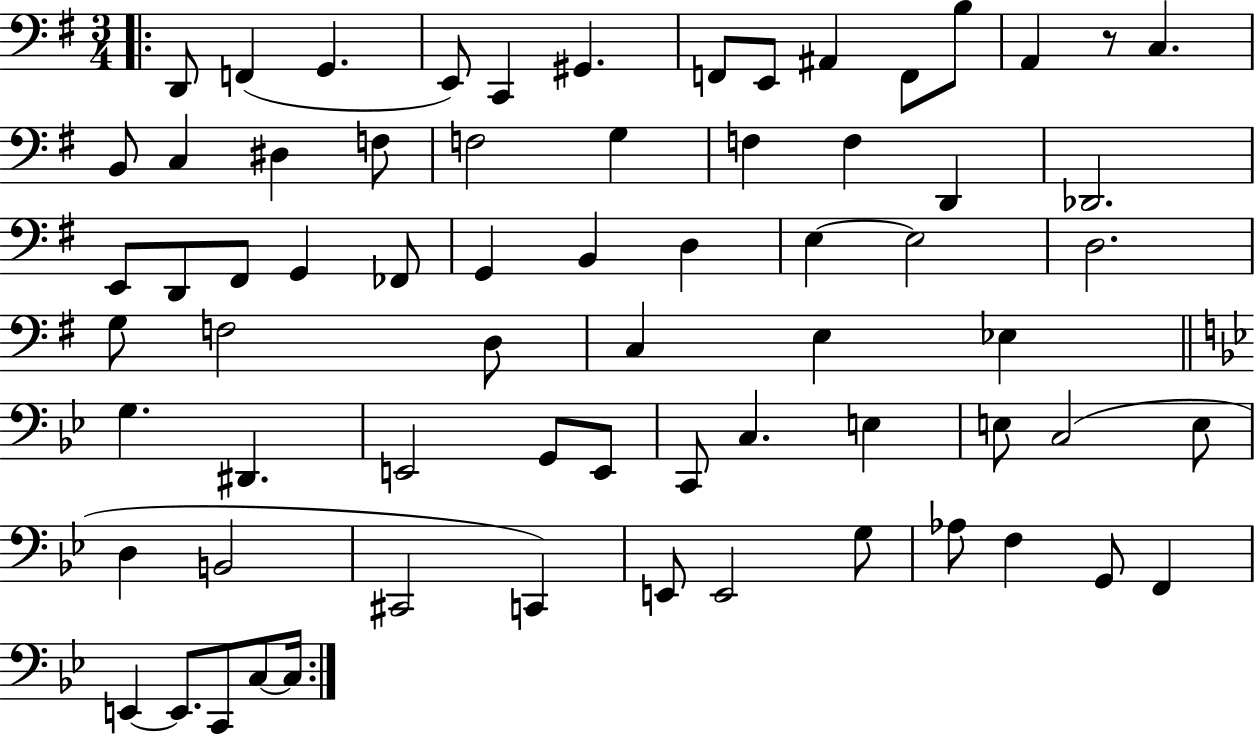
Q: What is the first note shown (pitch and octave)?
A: D2